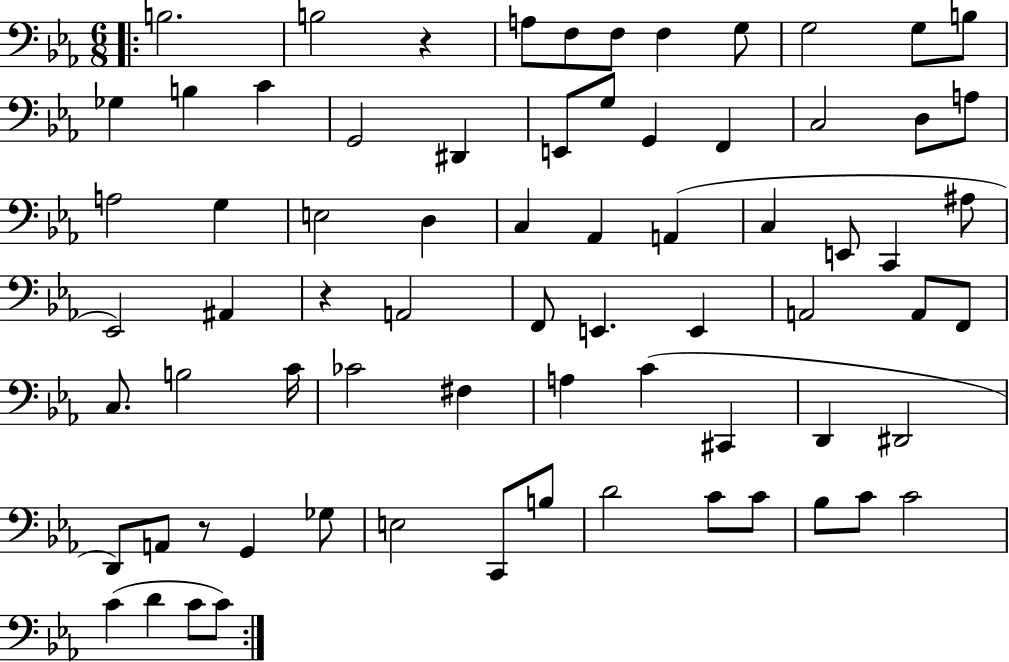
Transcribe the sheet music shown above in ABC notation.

X:1
T:
M:6/8
L:1/8
K:Eb clef=bass
|: =B,6 | =B,4 z2 | =A, F, F, F,2 G, | G,4 G, =B, |
_G,2 =B,2 C2 | G,,4 ^D,,2 | =E,, G, G,,2 F,,2 | C,4 D, =A, |
=A,4 G,2 | =E,4 D,2 | C,2 A,,2 (=A,,2 | C,2 =E,, C,,2 ^A, |
E,,4) ^A,,2 | z2 =A,,4 | F,, =E,,3 =E,,2 | =A,,4 =A,, F,, |
C,3/2 =B,4 C/2 | _C4 ^F,2 | =A,2 (C2 ^C,,2 | D,,2 ^D,,4 |
D,,) =A,, z G,,2 _G, | =E,4 C,, =B, | D4 C C | B, C C4 |
(C2 D2 C C) :|